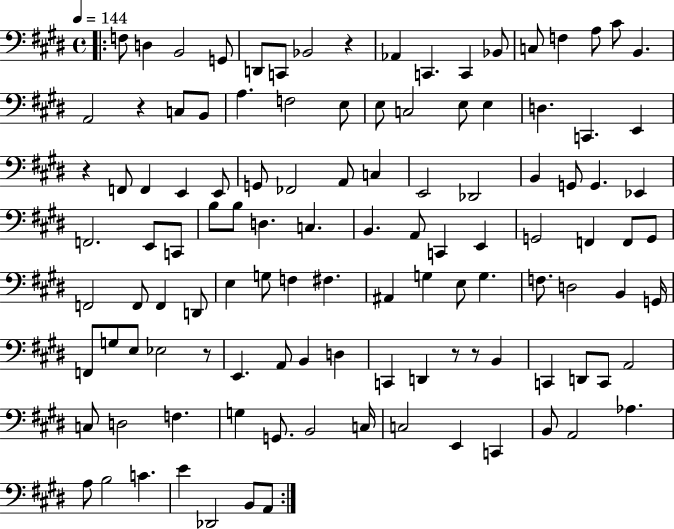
X:1
T:
M:C
L:1/8
Q:1/4=144
K:E clef=bass
|: =F, =D,2 B,,4 =G,, | =D,, =C,, _B,,4 z2 | _A,,2 =C,,3 =C,,2 _B,, | =C, =F,2 A, ^C B,,3 |
A,,4 z2 =C, B,, | A,3 =F,4 E, | E, =C,4 E, E,2 | =D,3 =C,,3 E,,2 |
z2 =F,, =F,,2 E,,2 E,, | =G,, _F,,4 A,, =C,2 | E,,4 _D,,4 | B,,2 =G,, =G,,3 _E,,2 |
=F,,6 E,, =C,, | B, B, =D,3 =C,3 | B,,3 A,, =C,,2 E,,2 | =G,,4 =F,,2 =F,, =G,, |
=F,,4 =F,, =F,,2 =D,, | E,2 =G, =F,2 ^F,3 | ^A,,2 =G,2 E, =G,3 | =F,3/2 =D,4 B,,2 =G,,/2 |
=F,, =G, E, _E,4 z | E,,3 A,, B,,2 =D,2 | =C,,2 =D,,2 z z B,,2 | =C,,2 =D,, =C,, A,,4 |
=C, =D,4 =F,3 | =G,2 =G,,3/2 B,,4 =C,/2 | =C,4 E,,2 =C,,2 | B,, A,,4 _A,3 |
A, B,4 =C3 | E2 _D,,4 B,, A,, :|